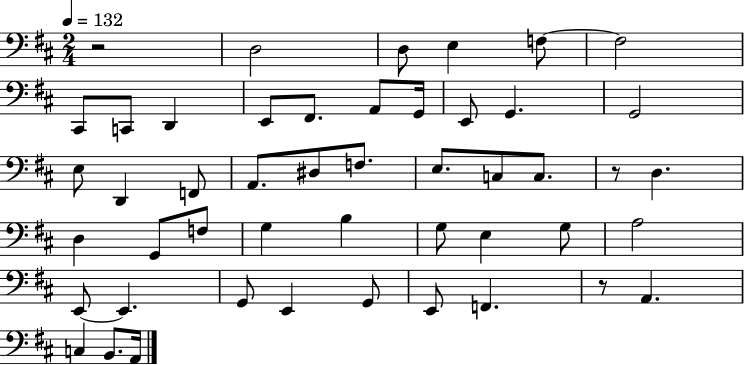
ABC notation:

X:1
T:
M:2/4
L:1/8
Q:1/4=132
K:D clef=bass
z4 | D,4 | D, E,2 =F,- | =F,4 |
C,, =C,, D,,2 | E,, F,,3/2 A,, G,,/2 | E,, G,,3 | G,,4 |
E, D,,2 =F,, | A,,3/2 ^D, =F,3/2 | E,3/2 =C, =C,3/2 | z D,3 |
D,2 G,, =F, | G,2 B,2 | G, E,2 G, | A,4 |
E,,- E,,3 | G,, E,,2 G,, | E,, =F,,3 | z A,,3 |
=C,2 B,,3/2 A,,/2 |]